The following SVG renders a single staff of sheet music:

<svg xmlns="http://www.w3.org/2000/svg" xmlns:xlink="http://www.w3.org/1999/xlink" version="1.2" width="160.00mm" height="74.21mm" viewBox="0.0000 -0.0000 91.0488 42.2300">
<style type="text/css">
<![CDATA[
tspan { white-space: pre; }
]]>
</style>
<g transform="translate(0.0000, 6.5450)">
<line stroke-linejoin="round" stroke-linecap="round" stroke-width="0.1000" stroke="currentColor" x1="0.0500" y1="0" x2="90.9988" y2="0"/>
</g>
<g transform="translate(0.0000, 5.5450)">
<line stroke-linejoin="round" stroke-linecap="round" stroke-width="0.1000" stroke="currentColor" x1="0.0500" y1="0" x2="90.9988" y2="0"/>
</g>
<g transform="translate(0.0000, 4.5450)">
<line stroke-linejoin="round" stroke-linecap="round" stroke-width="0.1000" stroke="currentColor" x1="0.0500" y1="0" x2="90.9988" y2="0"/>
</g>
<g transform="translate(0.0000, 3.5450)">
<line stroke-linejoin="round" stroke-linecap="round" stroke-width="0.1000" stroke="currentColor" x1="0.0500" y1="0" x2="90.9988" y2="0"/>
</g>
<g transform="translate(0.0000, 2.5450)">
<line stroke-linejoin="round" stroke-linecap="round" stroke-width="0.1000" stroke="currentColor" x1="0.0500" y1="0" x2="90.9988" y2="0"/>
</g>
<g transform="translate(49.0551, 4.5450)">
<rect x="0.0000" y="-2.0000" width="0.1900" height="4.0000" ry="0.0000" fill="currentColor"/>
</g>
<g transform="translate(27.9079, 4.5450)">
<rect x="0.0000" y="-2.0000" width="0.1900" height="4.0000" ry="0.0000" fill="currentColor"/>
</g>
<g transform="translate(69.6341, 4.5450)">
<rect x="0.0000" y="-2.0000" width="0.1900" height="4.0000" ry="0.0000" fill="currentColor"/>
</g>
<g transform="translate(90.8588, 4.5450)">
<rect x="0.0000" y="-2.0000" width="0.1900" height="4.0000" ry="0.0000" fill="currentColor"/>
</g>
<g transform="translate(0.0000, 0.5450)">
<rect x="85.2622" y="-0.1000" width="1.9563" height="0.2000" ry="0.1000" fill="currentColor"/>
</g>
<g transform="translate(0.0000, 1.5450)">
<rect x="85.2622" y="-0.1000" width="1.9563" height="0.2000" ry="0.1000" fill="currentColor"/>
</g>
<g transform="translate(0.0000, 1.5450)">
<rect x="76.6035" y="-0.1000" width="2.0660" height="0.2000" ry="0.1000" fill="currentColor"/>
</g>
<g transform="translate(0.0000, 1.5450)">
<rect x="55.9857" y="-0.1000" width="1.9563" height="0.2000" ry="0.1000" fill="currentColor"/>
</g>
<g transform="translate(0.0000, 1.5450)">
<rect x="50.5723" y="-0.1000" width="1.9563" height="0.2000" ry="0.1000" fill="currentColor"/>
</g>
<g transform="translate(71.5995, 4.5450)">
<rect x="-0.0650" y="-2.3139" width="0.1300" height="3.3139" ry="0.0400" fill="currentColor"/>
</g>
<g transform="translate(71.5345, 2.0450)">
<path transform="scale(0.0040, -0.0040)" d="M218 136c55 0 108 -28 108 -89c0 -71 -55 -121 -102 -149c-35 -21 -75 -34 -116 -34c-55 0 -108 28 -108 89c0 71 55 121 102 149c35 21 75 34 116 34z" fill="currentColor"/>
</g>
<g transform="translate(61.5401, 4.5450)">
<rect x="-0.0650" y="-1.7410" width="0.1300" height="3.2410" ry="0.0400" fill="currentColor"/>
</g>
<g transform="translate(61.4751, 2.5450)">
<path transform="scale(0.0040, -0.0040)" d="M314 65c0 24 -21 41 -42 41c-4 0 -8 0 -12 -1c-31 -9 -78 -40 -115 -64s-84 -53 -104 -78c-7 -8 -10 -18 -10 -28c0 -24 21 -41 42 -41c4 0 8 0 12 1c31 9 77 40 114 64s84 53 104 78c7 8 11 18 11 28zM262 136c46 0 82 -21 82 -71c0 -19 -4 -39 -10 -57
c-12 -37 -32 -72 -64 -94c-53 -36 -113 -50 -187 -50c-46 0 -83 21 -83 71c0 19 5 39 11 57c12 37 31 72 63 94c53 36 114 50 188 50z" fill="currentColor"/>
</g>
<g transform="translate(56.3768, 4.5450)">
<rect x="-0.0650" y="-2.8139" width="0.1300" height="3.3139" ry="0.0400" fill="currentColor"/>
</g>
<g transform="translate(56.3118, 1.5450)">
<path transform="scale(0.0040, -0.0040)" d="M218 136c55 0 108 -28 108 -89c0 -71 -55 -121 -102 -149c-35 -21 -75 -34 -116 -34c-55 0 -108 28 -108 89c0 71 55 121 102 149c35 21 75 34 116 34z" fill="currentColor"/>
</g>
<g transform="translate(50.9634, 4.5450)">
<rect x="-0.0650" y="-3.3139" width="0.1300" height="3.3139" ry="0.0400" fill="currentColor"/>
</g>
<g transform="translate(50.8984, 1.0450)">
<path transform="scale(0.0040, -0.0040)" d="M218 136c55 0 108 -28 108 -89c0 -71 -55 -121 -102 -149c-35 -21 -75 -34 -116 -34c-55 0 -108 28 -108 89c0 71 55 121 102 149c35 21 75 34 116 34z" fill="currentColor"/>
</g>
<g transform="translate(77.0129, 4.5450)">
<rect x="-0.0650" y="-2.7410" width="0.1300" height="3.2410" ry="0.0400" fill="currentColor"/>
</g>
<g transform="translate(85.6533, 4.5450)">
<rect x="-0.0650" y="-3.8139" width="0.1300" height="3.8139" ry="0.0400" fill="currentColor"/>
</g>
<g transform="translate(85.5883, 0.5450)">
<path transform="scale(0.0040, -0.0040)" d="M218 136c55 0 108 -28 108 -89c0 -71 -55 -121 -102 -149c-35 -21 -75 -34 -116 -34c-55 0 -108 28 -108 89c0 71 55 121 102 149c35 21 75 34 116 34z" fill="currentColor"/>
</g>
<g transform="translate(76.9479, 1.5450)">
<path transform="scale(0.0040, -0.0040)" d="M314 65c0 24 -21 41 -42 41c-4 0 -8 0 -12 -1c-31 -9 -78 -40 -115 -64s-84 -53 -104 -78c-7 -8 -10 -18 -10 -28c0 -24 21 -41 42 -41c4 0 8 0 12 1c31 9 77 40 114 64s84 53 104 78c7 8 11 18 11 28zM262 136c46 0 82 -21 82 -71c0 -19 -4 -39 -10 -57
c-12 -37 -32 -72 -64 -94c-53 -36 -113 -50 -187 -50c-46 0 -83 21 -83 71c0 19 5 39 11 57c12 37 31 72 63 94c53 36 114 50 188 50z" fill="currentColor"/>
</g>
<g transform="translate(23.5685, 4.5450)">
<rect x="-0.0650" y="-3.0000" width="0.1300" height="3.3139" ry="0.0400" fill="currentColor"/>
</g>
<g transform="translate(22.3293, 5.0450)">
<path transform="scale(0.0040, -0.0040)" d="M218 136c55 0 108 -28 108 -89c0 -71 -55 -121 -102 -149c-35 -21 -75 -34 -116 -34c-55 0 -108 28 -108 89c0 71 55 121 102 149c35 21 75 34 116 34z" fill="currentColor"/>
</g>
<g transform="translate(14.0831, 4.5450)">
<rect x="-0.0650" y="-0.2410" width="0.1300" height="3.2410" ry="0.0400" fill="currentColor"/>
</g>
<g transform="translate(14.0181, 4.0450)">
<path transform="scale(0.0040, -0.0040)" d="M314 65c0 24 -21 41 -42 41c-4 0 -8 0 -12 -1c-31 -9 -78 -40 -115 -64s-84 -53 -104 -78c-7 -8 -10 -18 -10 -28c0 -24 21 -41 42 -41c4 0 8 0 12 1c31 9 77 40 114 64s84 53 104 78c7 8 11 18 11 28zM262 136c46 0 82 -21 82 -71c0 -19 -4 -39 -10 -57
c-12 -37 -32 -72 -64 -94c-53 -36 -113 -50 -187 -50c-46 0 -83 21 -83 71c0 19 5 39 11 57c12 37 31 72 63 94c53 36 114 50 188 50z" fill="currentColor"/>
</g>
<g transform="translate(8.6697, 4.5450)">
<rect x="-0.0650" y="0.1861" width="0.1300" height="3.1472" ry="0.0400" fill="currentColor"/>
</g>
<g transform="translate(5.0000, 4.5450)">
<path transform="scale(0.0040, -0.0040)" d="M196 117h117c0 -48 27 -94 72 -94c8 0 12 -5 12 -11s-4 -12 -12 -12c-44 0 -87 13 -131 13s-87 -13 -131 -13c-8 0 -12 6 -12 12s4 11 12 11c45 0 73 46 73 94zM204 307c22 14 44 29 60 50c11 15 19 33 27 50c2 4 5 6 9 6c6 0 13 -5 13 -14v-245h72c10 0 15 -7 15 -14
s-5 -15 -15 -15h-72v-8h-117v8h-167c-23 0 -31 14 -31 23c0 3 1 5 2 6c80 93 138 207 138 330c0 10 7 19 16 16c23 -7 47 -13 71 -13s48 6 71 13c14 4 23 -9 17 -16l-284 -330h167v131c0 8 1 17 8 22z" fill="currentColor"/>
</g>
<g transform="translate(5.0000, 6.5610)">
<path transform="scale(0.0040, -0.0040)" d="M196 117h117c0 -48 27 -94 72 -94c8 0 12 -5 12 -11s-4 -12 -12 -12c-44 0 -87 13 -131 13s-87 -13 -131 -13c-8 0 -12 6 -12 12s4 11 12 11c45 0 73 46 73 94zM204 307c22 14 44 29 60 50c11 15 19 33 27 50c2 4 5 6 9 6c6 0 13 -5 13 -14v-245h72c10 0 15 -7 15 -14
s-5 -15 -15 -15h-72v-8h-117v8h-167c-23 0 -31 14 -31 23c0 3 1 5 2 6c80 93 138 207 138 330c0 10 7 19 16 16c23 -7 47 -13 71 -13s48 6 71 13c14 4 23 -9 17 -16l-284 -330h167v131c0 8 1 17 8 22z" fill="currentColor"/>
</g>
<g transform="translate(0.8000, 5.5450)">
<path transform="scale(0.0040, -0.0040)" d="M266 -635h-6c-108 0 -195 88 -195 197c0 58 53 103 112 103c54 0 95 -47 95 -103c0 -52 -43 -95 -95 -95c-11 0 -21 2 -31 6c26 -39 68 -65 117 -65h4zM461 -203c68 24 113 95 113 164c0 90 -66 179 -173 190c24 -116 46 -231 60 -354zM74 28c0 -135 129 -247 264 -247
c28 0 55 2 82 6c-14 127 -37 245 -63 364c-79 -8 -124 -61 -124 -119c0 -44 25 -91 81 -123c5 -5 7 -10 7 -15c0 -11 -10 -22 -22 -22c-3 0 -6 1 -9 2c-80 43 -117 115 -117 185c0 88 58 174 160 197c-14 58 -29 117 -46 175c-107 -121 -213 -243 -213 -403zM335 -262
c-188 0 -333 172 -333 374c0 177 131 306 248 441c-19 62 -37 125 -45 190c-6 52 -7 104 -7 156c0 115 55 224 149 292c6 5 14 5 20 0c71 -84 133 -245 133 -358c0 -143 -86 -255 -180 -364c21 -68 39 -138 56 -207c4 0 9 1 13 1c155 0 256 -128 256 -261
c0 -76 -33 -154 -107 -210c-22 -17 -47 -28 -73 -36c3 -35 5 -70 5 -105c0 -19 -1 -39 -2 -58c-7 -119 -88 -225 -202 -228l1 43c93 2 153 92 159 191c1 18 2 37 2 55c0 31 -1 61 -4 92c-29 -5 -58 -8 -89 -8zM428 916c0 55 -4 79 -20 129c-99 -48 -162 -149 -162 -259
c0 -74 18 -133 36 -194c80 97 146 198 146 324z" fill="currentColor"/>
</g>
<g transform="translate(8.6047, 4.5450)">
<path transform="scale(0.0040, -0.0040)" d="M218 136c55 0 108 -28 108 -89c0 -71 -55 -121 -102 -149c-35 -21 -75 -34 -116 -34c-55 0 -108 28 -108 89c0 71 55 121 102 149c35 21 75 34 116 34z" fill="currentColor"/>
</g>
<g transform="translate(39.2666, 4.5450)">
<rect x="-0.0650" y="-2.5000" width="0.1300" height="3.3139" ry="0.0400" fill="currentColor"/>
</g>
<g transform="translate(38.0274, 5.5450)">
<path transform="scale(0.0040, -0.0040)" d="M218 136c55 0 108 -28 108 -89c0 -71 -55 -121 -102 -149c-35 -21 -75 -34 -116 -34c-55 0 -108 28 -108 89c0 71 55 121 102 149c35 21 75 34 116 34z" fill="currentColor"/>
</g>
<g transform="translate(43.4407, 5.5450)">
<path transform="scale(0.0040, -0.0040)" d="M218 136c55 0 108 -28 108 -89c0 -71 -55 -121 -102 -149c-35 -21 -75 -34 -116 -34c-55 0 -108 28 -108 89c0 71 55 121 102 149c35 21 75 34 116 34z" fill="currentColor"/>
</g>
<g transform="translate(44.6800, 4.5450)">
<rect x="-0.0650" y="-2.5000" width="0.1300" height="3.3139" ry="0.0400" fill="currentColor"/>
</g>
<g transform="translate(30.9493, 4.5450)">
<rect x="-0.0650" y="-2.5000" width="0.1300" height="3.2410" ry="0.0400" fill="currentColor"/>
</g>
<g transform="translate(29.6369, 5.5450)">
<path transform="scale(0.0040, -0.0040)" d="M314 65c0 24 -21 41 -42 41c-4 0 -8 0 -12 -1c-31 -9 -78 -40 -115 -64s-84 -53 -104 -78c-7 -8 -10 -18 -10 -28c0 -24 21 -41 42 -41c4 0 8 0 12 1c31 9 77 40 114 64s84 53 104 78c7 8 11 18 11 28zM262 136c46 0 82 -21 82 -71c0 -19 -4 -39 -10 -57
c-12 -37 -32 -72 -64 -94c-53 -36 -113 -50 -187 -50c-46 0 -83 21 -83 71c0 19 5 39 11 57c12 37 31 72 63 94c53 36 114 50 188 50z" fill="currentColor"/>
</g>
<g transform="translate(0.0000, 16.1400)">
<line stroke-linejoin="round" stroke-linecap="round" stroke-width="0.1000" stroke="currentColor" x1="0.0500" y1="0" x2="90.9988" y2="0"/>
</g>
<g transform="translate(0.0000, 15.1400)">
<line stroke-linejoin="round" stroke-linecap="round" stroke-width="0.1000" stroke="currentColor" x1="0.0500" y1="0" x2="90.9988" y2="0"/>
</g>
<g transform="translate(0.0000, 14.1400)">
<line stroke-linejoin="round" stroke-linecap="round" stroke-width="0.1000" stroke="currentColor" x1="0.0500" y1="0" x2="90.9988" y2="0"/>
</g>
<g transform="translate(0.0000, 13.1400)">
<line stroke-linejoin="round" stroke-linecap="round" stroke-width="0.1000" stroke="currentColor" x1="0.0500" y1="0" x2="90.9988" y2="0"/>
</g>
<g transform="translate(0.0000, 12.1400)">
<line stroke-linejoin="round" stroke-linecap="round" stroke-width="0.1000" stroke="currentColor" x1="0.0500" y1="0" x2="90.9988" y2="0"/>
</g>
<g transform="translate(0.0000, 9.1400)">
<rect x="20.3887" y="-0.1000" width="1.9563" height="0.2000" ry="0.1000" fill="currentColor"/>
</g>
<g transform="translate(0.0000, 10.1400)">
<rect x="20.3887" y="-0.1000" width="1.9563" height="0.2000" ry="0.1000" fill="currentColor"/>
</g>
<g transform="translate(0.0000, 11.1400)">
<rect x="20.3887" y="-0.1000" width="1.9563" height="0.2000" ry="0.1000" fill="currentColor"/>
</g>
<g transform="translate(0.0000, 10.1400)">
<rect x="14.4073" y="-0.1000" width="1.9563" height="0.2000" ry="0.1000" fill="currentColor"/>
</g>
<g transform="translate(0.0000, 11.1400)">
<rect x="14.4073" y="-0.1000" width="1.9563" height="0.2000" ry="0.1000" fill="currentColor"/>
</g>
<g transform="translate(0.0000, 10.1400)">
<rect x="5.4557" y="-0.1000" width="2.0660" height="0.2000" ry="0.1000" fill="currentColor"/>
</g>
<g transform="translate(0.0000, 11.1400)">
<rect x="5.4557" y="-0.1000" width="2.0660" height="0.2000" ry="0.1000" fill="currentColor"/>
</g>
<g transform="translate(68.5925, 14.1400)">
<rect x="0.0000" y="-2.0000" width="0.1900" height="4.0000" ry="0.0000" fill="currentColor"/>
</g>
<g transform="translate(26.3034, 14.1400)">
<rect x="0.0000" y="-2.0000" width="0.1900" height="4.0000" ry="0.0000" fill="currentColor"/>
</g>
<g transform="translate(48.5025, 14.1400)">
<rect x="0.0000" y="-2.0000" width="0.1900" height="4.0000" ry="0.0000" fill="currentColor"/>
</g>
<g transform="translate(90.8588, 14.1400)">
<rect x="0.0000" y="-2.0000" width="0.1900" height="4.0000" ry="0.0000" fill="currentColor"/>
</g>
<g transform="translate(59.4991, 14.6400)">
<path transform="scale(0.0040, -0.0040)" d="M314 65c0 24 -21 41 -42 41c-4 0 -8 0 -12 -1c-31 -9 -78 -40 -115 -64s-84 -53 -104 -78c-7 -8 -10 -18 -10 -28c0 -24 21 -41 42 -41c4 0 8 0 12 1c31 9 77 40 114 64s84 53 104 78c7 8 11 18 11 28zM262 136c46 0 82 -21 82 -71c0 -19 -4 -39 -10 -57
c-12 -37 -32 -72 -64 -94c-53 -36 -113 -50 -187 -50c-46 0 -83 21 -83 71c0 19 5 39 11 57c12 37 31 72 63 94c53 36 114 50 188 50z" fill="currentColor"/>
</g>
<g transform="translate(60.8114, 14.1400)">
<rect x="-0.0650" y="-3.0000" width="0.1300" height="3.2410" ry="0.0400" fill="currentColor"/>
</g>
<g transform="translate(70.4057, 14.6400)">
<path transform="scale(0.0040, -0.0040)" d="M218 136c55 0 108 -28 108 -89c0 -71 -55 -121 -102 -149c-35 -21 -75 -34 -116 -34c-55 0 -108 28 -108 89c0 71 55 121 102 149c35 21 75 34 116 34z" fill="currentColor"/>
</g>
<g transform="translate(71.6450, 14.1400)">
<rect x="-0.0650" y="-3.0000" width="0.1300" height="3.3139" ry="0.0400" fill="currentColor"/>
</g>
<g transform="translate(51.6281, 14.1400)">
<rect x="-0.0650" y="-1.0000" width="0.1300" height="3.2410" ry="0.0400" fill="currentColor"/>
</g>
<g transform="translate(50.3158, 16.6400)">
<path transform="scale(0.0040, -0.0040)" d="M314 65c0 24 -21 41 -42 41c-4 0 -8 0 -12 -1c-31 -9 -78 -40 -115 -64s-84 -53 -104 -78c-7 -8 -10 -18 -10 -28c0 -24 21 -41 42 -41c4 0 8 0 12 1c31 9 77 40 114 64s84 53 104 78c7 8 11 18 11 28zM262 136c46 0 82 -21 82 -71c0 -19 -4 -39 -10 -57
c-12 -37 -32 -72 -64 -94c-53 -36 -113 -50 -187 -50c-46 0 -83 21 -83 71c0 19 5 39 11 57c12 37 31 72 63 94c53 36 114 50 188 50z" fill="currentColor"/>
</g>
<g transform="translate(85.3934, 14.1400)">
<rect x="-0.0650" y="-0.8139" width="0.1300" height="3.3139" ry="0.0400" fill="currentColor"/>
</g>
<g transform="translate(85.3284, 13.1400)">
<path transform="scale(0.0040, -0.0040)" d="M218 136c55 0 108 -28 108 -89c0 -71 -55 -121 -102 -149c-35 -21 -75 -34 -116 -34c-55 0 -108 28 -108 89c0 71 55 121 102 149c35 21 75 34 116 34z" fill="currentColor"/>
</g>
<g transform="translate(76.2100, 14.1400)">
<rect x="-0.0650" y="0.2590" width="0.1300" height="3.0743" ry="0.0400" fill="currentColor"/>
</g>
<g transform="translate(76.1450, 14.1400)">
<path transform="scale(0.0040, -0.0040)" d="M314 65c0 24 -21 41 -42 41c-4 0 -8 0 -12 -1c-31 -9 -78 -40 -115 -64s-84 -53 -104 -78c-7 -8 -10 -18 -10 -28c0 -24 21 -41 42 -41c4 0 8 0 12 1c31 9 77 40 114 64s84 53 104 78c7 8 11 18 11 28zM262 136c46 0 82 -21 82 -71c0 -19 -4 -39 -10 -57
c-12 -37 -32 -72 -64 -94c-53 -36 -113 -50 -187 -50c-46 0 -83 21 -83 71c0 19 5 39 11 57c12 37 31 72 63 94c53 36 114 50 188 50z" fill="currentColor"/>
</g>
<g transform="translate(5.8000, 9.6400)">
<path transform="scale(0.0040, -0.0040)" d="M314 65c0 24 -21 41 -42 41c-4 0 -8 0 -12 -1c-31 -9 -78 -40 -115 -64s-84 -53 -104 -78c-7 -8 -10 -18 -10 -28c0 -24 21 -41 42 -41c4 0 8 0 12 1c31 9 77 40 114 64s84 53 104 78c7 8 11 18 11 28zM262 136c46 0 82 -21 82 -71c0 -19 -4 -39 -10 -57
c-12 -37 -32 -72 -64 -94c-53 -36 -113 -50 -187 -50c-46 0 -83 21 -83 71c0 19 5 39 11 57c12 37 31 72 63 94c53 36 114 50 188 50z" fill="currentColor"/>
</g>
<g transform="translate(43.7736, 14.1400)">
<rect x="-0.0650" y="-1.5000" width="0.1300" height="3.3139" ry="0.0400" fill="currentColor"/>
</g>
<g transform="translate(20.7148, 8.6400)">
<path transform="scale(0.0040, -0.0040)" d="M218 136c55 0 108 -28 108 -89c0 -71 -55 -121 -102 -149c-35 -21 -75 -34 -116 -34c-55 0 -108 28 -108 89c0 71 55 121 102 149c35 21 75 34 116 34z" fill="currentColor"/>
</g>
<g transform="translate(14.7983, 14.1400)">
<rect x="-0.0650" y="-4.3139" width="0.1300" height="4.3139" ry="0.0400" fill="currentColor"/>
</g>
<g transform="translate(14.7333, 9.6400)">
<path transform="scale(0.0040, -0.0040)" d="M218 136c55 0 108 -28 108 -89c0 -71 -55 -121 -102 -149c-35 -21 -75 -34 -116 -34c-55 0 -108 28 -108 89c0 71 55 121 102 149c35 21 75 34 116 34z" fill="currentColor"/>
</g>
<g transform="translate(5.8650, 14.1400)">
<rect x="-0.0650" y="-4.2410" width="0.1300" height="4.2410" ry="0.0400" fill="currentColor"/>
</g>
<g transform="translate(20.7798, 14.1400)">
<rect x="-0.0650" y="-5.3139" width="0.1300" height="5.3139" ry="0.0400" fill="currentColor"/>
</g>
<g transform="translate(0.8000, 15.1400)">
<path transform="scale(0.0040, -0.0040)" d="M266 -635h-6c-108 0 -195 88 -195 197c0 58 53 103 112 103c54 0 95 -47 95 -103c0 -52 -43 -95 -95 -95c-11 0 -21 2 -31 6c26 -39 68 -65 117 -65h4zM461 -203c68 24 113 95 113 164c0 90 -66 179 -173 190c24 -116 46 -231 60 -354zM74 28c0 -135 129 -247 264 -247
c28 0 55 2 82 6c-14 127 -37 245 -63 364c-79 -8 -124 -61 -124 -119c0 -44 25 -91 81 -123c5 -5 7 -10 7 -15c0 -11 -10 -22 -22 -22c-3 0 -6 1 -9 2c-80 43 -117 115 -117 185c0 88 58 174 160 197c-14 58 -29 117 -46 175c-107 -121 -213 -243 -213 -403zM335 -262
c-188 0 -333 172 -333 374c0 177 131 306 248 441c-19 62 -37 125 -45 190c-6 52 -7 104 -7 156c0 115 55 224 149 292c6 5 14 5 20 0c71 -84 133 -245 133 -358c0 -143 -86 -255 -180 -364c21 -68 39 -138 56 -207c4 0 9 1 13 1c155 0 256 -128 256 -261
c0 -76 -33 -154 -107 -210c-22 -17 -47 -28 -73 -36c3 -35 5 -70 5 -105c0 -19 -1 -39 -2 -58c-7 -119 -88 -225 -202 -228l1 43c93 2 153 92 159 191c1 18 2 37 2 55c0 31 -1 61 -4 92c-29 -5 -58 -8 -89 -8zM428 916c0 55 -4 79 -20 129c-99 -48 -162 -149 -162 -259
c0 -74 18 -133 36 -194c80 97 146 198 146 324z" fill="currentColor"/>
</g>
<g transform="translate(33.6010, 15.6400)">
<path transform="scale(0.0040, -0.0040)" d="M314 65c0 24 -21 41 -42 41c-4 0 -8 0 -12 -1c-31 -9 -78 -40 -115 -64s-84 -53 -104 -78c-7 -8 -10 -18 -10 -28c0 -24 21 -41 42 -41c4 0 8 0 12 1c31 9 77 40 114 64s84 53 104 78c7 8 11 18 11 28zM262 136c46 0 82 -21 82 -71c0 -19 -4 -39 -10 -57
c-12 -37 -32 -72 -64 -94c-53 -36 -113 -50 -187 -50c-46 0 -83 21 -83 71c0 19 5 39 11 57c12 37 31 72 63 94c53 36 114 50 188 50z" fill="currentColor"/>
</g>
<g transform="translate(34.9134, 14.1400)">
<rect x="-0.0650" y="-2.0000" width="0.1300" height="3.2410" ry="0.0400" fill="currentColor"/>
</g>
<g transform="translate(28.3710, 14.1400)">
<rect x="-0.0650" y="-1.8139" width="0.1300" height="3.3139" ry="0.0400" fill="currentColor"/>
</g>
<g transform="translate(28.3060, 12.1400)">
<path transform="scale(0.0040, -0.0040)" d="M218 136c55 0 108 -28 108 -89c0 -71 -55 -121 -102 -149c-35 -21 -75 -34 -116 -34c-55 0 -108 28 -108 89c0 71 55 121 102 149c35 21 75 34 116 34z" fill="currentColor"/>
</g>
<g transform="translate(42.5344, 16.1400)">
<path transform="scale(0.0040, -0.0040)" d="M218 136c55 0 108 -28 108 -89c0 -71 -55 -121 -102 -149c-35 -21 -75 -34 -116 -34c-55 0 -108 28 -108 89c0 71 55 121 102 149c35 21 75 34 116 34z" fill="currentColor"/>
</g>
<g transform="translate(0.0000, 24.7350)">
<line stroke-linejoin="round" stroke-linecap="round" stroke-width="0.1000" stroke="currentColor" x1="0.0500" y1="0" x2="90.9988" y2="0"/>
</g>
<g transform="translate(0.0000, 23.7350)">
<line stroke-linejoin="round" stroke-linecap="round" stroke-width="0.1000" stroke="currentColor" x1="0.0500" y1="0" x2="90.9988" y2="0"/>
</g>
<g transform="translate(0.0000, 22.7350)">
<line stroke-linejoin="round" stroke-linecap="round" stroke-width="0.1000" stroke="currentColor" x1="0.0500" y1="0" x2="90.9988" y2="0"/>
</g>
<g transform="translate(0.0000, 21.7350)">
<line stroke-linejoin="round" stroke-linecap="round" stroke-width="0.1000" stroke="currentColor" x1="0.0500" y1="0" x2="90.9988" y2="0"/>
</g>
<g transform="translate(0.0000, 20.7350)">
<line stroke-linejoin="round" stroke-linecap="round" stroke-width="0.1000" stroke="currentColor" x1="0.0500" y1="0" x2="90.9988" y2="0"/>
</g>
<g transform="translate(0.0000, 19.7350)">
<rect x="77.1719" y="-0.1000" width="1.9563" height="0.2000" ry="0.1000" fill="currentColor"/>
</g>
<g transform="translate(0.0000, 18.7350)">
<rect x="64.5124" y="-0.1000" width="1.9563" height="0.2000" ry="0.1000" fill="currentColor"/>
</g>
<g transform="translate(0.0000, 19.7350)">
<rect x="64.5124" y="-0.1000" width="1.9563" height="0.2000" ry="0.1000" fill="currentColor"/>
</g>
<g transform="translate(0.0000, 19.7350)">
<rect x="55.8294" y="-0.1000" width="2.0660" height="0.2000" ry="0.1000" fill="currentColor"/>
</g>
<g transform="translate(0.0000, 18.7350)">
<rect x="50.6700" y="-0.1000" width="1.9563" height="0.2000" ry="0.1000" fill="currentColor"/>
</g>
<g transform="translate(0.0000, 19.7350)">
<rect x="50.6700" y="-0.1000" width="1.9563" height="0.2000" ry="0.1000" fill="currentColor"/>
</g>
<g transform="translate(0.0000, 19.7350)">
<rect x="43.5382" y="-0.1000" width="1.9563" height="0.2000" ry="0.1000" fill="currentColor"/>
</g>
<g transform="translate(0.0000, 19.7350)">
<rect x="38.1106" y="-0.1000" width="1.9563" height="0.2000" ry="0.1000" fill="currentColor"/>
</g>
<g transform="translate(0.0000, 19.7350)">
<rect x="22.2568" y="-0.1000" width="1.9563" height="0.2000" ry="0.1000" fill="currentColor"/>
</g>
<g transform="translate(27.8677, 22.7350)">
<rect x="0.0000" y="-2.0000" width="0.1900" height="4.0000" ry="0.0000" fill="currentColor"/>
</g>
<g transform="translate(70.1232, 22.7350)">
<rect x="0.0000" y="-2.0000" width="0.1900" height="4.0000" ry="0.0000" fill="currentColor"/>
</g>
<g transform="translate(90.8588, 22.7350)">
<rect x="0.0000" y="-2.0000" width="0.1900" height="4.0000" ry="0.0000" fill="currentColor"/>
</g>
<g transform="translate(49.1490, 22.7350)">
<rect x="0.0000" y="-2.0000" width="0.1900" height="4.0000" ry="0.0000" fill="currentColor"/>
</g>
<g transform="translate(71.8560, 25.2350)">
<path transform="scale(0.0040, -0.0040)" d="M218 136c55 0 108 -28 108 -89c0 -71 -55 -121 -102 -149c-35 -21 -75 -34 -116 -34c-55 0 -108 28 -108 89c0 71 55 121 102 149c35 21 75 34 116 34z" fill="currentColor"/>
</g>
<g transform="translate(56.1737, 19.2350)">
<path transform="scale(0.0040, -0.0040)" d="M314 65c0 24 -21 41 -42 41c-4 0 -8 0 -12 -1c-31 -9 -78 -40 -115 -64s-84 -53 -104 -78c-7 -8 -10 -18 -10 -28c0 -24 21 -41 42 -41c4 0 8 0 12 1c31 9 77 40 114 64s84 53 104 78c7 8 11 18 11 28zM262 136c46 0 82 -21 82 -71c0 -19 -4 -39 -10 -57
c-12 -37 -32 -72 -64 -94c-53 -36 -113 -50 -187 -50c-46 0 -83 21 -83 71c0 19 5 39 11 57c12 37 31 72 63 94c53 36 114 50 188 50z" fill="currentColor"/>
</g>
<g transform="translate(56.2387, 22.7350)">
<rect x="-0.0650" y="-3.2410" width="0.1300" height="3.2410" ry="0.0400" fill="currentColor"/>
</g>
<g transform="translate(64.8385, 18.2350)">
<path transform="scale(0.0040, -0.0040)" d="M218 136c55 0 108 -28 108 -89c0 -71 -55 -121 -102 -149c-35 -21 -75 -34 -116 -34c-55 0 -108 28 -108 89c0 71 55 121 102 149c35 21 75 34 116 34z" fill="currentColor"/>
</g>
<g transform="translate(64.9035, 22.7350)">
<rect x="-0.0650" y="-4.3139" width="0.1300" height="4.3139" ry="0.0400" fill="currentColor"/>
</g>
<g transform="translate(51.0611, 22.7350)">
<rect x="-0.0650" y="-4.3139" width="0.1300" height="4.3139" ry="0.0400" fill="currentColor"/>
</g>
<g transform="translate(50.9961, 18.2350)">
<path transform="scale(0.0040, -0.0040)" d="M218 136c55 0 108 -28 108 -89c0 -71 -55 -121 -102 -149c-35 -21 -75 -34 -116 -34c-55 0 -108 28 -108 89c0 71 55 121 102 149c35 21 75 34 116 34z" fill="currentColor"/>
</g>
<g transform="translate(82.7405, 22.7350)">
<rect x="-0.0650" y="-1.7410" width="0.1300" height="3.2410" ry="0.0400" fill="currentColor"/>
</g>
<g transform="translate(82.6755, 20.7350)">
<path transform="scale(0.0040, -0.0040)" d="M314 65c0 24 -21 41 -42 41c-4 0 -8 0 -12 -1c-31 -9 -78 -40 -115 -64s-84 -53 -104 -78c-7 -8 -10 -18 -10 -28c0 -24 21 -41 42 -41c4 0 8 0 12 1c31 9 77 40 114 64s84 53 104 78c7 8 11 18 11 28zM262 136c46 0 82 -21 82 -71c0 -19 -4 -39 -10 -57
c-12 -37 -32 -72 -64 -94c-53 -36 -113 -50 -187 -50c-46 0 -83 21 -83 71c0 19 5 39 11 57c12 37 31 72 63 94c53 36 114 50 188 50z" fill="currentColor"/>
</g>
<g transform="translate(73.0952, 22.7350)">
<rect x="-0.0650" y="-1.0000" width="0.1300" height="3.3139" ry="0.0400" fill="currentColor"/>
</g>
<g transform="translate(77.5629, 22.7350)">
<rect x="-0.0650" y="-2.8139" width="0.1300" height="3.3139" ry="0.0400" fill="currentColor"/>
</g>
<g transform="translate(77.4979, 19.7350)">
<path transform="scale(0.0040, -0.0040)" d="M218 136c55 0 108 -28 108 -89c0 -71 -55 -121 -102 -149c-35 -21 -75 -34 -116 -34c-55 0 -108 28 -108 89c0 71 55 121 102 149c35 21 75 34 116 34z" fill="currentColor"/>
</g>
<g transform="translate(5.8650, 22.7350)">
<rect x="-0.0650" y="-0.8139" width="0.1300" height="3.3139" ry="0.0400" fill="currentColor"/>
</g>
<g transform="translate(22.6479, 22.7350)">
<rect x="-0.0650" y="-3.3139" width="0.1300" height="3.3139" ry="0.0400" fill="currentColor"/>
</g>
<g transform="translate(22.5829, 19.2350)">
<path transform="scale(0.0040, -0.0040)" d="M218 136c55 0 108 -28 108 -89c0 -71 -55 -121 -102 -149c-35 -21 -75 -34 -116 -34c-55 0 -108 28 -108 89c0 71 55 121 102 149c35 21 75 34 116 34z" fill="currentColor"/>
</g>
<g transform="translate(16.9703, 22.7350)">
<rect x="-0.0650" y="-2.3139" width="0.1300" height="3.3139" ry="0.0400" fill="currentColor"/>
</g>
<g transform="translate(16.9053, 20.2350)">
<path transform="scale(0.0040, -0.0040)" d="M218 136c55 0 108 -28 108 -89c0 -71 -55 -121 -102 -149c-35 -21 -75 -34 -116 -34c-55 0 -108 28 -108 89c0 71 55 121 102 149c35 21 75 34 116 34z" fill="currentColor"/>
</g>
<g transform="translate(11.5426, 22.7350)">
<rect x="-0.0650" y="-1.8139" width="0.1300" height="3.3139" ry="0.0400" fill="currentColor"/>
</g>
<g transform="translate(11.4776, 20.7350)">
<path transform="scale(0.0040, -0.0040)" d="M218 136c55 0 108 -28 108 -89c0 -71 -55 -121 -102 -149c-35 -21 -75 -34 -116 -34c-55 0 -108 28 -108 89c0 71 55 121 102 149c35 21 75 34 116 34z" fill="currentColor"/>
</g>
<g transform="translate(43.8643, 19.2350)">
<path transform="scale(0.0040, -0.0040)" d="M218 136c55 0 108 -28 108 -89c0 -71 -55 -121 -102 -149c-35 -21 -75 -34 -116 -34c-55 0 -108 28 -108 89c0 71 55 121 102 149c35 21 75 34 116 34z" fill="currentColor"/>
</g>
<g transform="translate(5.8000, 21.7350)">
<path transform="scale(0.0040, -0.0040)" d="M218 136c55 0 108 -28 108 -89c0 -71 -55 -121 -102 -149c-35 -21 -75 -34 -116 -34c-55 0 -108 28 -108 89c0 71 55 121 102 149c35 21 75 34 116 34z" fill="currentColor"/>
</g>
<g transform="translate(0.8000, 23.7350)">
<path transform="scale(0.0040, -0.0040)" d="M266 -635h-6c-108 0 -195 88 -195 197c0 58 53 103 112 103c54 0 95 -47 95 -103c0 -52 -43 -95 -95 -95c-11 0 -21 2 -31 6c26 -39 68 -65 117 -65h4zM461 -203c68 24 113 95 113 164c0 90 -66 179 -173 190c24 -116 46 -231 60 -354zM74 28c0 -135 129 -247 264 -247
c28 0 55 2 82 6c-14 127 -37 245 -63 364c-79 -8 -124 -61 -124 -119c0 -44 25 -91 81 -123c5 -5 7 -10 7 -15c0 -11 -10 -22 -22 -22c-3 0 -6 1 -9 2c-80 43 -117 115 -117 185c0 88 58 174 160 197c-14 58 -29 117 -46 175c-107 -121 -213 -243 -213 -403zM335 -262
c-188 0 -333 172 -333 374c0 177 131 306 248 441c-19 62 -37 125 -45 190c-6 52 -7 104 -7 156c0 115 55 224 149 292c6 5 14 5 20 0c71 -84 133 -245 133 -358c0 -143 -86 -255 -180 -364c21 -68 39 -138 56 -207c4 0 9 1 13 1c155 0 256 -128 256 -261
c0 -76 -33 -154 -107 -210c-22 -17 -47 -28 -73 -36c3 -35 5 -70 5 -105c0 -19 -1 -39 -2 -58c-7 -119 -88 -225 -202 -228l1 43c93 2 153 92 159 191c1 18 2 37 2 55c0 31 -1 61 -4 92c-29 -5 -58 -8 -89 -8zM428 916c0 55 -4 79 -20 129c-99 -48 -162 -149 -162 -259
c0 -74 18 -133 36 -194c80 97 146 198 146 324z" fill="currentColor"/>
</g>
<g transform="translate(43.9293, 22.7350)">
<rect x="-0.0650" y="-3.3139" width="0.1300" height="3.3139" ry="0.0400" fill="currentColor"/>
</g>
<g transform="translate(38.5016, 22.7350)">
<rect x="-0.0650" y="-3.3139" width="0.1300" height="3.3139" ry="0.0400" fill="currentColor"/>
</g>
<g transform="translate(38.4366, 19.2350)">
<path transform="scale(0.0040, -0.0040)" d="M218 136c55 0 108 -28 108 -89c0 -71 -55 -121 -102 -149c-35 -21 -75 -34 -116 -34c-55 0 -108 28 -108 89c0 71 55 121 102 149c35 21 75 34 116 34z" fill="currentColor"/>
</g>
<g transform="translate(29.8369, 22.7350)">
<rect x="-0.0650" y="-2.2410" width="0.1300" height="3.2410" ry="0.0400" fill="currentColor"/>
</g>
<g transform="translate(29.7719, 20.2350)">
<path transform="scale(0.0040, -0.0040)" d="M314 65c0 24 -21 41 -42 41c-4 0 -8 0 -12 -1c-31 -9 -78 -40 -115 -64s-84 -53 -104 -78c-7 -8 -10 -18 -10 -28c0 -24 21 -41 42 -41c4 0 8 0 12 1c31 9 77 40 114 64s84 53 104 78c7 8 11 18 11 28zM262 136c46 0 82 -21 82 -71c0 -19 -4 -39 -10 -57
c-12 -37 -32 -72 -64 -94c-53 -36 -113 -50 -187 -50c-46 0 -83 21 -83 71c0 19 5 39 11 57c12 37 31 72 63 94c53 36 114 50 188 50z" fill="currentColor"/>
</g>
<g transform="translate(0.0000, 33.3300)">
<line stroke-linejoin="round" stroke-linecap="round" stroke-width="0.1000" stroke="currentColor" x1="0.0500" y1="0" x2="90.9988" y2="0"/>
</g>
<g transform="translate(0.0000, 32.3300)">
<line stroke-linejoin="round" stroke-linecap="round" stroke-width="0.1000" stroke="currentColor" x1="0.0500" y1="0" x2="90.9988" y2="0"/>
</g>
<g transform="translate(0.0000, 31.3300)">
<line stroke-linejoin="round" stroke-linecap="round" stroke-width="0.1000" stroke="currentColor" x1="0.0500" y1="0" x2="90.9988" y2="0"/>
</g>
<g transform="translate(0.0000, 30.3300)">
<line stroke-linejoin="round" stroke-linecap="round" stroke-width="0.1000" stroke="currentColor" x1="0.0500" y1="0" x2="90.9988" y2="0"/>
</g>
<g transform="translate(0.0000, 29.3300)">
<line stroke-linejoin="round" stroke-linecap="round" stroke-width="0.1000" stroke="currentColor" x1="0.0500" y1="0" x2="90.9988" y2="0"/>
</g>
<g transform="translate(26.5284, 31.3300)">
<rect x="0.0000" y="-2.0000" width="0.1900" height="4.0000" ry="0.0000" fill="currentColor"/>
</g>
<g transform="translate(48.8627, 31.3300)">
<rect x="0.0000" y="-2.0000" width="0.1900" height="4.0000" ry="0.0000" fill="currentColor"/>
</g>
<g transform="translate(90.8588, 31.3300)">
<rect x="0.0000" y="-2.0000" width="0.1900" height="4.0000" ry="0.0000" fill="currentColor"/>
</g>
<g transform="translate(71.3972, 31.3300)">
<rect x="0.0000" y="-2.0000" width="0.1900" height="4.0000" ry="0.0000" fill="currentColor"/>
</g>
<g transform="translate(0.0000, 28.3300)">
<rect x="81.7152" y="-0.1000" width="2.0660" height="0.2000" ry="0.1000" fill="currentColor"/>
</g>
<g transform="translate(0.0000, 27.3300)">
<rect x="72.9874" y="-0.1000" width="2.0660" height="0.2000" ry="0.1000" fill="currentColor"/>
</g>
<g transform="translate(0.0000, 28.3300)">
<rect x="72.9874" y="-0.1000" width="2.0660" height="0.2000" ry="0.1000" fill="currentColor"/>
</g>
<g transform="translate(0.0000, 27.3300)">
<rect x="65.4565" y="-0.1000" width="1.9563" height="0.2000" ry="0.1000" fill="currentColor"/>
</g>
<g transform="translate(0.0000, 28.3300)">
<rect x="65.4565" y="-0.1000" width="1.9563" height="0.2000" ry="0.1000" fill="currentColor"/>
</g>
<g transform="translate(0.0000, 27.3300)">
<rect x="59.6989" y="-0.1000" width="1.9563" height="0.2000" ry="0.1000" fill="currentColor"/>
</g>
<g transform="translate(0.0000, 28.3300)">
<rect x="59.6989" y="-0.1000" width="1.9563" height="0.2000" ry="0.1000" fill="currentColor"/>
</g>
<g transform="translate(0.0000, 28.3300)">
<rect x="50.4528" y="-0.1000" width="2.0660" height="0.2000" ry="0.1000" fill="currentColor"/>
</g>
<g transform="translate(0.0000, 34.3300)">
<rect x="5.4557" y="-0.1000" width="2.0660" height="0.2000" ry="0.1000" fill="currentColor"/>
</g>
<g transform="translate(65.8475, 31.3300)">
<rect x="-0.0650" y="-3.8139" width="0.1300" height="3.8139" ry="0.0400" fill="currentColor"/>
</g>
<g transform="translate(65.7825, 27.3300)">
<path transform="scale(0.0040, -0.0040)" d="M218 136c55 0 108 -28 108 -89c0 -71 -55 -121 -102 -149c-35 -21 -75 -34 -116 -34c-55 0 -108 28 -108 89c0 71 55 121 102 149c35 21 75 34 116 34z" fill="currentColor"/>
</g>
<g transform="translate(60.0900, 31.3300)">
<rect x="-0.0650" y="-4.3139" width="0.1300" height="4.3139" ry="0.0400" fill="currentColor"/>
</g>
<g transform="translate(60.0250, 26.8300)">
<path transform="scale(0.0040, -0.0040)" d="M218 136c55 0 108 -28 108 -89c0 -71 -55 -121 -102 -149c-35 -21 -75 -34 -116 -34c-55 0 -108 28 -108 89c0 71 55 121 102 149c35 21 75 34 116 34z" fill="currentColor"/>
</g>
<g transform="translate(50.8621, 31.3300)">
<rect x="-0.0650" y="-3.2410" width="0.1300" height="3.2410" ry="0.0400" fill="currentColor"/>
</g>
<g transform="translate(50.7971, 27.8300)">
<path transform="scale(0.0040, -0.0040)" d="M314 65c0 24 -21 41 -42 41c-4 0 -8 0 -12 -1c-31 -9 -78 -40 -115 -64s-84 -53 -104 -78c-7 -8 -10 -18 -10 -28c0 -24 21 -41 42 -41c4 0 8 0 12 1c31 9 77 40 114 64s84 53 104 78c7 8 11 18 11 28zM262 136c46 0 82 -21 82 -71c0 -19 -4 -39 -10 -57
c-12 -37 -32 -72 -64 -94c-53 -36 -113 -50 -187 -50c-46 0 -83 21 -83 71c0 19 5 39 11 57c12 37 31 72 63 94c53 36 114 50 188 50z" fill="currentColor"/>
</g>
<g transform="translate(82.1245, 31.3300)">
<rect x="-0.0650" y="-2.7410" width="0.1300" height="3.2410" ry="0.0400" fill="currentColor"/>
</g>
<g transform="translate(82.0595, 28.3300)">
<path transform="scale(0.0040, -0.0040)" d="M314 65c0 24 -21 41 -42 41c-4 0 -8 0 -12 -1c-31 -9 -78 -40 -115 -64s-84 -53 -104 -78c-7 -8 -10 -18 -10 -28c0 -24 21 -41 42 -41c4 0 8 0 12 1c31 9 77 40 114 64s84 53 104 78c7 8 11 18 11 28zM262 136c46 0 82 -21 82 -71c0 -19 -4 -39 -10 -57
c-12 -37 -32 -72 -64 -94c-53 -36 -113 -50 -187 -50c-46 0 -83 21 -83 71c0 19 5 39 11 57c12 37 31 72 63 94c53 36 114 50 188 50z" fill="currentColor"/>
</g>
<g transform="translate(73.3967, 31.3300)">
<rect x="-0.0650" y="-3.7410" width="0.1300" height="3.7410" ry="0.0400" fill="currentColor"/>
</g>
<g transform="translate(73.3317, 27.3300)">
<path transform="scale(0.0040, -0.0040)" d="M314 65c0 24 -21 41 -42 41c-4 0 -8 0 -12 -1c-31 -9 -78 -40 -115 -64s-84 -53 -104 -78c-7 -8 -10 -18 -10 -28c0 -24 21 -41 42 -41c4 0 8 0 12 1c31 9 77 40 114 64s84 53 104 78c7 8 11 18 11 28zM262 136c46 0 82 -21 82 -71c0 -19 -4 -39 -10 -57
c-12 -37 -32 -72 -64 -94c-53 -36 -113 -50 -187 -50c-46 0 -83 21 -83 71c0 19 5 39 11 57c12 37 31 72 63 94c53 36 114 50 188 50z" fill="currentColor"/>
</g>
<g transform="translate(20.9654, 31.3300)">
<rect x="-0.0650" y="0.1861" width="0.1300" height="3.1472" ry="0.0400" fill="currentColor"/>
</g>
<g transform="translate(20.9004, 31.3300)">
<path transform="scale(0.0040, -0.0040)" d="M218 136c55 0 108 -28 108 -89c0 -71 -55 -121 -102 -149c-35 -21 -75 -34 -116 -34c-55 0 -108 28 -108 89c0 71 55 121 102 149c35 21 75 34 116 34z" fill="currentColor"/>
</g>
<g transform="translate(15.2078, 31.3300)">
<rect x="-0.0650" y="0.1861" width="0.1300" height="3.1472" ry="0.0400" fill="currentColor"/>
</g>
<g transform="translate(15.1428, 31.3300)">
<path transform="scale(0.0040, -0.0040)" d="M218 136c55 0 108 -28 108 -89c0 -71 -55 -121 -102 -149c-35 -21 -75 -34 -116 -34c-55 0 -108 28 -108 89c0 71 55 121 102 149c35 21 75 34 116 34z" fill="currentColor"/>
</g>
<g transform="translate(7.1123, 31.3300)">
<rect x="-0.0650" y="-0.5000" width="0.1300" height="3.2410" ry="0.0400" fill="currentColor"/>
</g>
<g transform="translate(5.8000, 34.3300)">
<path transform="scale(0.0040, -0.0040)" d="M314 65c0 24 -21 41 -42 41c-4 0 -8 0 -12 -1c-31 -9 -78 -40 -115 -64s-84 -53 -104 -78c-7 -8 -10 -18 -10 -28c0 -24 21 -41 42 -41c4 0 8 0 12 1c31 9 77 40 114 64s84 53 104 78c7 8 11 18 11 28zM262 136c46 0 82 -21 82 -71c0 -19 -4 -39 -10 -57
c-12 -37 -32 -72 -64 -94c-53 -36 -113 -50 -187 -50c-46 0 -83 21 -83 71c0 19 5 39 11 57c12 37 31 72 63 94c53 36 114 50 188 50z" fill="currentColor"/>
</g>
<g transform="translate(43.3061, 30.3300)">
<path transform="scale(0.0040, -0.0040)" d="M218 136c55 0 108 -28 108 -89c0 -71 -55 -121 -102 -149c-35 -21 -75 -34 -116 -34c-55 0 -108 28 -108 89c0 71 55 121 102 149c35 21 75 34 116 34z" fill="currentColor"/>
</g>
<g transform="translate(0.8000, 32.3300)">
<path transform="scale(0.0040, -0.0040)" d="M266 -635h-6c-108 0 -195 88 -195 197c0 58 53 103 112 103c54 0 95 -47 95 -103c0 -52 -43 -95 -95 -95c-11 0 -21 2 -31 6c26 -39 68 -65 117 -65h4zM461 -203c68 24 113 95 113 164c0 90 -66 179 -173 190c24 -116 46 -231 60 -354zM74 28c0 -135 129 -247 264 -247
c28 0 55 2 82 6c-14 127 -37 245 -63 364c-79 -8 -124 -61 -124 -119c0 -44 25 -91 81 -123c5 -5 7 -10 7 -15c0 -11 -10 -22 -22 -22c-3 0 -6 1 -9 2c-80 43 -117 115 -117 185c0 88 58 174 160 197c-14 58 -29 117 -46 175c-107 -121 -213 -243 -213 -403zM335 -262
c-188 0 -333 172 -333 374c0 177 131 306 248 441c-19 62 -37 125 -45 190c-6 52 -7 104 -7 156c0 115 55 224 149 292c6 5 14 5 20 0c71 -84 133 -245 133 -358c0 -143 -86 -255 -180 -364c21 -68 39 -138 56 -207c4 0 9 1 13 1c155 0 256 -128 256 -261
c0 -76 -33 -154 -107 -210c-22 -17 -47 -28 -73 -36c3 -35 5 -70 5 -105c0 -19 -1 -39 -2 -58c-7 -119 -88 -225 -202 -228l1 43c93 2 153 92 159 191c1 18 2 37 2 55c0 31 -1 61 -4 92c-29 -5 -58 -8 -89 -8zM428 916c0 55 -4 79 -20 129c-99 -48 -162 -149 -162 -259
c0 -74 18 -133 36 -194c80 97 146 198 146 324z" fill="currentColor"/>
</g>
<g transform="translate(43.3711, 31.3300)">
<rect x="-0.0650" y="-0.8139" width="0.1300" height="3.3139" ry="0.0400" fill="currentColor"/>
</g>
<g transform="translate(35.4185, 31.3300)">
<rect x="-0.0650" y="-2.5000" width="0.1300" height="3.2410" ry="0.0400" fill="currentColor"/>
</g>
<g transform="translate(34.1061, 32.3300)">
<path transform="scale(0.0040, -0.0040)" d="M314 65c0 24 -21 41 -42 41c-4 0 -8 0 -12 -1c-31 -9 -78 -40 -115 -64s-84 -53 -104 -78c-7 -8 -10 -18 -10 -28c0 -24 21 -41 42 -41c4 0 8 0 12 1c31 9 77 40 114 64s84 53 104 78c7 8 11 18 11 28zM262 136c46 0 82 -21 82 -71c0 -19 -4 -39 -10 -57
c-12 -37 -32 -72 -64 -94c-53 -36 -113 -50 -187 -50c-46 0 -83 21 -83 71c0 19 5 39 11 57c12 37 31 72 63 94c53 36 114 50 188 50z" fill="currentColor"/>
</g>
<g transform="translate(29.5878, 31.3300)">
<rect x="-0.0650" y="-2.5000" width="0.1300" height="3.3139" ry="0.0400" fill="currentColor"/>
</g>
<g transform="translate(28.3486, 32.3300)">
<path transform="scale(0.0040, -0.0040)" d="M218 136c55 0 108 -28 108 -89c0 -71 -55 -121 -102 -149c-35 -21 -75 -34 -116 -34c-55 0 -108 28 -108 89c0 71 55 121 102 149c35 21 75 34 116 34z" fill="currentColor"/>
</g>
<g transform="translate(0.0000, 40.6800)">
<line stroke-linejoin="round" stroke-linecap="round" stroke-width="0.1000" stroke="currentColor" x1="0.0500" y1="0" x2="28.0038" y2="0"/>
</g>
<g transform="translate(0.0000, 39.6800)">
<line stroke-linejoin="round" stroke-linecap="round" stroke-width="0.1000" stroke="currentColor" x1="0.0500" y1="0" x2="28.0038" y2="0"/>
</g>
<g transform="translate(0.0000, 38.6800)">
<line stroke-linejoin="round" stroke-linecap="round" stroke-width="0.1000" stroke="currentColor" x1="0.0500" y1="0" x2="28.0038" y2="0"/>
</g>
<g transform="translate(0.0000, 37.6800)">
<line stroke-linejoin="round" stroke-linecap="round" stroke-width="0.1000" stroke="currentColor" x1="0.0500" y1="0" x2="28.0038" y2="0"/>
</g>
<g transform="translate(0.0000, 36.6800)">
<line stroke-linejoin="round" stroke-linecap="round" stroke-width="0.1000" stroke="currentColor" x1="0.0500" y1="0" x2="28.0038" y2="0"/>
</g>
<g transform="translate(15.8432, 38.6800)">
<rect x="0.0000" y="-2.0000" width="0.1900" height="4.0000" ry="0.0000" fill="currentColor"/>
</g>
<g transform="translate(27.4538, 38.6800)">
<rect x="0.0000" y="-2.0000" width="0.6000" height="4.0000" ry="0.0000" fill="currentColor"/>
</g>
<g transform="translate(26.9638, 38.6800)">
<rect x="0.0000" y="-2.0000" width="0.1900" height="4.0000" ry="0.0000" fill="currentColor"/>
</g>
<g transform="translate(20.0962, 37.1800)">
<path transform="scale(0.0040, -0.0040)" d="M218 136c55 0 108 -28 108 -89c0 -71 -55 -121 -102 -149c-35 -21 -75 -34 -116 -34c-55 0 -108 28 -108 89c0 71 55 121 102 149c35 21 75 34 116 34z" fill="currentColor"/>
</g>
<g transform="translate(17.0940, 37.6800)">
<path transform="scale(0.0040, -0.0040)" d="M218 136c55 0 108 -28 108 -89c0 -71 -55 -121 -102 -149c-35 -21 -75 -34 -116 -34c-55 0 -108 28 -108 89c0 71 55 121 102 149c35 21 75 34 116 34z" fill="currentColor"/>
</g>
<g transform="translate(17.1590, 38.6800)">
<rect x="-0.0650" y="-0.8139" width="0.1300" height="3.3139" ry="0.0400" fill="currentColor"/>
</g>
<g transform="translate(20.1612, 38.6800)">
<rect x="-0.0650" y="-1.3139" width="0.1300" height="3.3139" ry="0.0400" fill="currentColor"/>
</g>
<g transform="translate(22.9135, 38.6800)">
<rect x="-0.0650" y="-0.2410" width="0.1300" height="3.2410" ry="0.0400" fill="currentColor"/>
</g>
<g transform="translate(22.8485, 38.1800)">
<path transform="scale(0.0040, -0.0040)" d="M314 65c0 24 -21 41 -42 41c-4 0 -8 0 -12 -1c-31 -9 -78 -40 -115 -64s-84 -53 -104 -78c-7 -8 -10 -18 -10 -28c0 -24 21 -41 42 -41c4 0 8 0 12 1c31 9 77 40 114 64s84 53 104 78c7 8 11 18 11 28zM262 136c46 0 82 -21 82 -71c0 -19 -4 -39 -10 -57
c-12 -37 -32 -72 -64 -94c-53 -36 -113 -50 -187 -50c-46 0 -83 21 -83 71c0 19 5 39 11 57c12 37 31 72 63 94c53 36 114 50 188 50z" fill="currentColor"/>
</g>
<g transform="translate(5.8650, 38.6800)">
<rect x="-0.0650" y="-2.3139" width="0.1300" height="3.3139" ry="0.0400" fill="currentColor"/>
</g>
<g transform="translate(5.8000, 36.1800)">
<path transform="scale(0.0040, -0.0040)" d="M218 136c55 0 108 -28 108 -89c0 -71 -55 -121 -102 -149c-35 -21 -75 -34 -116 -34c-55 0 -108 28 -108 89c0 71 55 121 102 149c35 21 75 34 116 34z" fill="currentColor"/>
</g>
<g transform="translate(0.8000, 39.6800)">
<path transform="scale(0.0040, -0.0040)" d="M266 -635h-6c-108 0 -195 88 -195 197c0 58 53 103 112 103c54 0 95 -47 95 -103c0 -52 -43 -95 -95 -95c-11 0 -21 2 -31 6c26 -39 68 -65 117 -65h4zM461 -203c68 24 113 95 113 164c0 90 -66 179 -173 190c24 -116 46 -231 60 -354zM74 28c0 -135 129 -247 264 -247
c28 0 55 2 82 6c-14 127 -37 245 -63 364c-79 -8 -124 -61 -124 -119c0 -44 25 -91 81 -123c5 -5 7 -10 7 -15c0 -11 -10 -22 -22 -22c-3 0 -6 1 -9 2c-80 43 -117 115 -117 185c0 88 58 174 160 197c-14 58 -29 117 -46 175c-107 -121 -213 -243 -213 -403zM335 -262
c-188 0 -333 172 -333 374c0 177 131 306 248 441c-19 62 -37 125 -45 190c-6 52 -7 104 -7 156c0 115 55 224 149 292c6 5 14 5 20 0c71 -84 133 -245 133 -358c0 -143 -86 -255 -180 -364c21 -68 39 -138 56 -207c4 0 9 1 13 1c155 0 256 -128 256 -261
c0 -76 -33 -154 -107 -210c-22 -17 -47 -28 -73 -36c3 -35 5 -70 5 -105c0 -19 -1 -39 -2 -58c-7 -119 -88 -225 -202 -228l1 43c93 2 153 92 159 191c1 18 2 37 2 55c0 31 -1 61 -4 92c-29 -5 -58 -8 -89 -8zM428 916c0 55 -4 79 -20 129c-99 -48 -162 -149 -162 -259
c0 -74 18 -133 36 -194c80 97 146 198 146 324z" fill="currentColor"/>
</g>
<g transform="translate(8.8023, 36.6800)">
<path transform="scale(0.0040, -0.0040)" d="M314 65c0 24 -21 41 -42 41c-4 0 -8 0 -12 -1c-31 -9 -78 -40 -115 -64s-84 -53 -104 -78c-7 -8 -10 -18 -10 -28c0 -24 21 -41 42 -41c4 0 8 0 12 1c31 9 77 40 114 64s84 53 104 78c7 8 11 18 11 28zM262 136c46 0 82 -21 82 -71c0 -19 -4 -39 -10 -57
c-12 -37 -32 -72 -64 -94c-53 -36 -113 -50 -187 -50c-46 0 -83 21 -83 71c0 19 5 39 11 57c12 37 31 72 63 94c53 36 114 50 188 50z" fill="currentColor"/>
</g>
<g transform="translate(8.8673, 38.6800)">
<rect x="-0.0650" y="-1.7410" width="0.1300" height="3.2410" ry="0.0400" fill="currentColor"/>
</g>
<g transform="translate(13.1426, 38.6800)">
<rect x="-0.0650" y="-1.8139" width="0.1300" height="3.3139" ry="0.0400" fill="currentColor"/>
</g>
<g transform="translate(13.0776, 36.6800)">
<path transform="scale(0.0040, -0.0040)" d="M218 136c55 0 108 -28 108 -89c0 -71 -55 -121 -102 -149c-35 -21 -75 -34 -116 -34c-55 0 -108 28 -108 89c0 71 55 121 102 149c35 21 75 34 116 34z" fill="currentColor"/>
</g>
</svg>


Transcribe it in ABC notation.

X:1
T:
M:4/4
L:1/8
K:C
B2 c4 A2 | G4 G2 G2 | b2 a2 f4 | g2 a4 c'2 |
d'4 d'2 f'2 | f2 F4 E2 | D4 A4 | A2 B4 d2 |
d2 f2 g2 b2 | g4 b2 b2 | d'2 b4 d'2 | D2 a2 f4 |
C4 B2 B2 | G2 G4 d2 | b4 d'2 c'2 | c'4 a4 |
g2 f4 f2 | d2 e2 c4 |]